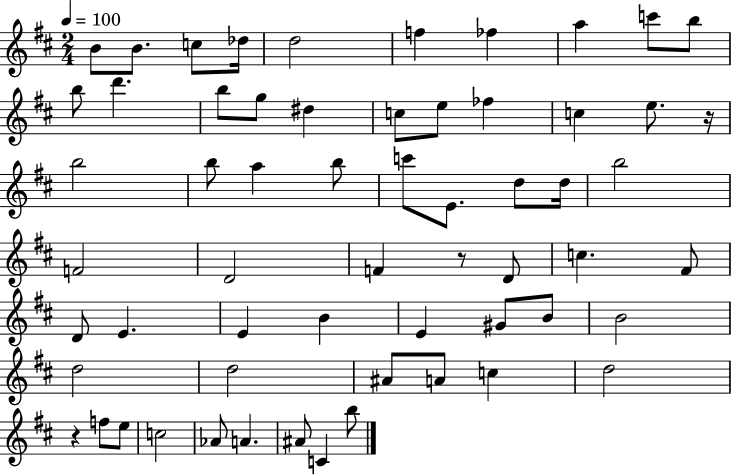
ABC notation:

X:1
T:
M:2/4
L:1/8
Q:1/4=100
K:D
B B3/2 =c _d/2 | d4 | =f2 _f2 | a2 =c' b |
b d'3 | b g ^d2 | =c e _f2 | =c2 e3/2 z/2 |
b4 | b a2 b | =c' E3/2 d d/2 | b4 |
=F4 | D4 | =F2 z D | =c3 F |
D E3 | E2 B2 | E2 ^G B | B4 |
d4 | d4 | ^A =A =c2 | d4 |
z2 =f e | =c4 | _A =A3 | ^A =C2 b |]